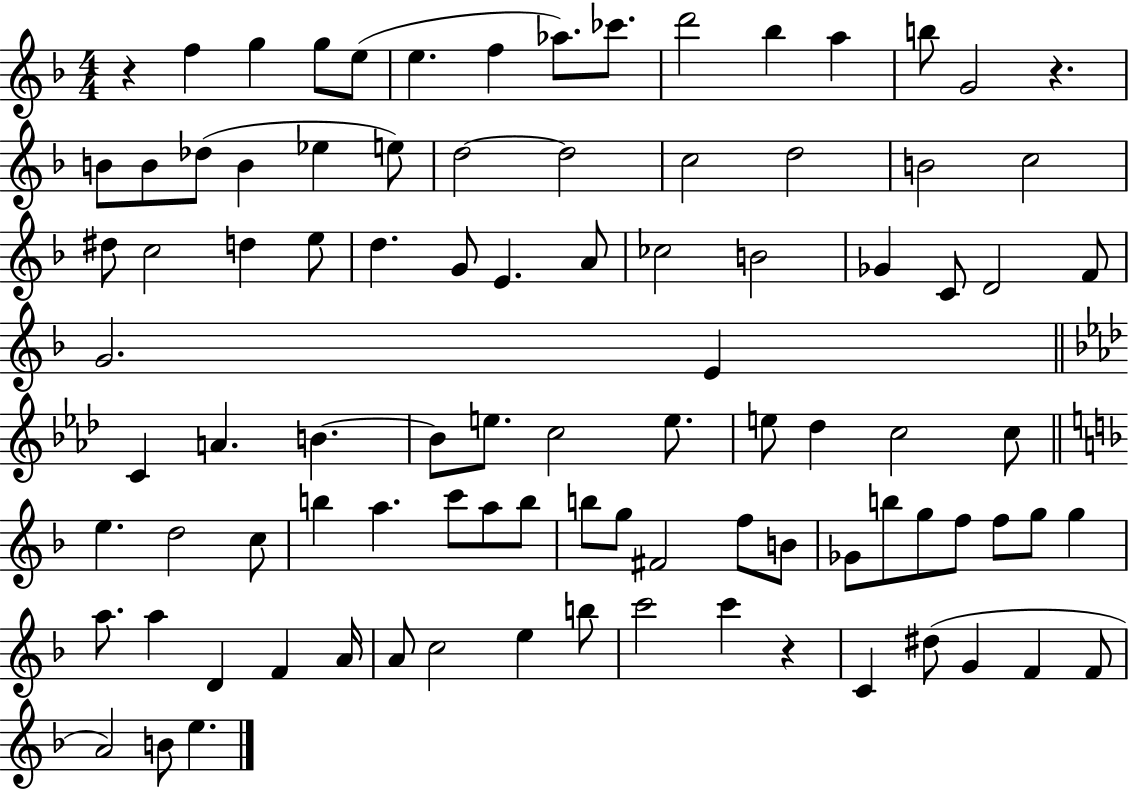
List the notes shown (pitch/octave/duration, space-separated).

R/q F5/q G5/q G5/e E5/e E5/q. F5/q Ab5/e. Cb6/e. D6/h Bb5/q A5/q B5/e G4/h R/q. B4/e B4/e Db5/e B4/q Eb5/q E5/e D5/h D5/h C5/h D5/h B4/h C5/h D#5/e C5/h D5/q E5/e D5/q. G4/e E4/q. A4/e Cb5/h B4/h Gb4/q C4/e D4/h F4/e G4/h. E4/q C4/q A4/q. B4/q. B4/e E5/e. C5/h E5/e. E5/e Db5/q C5/h C5/e E5/q. D5/h C5/e B5/q A5/q. C6/e A5/e B5/e B5/e G5/e F#4/h F5/e B4/e Gb4/e B5/e G5/e F5/e F5/e G5/e G5/q A5/e. A5/q D4/q F4/q A4/s A4/e C5/h E5/q B5/e C6/h C6/q R/q C4/q D#5/e G4/q F4/q F4/e A4/h B4/e E5/q.